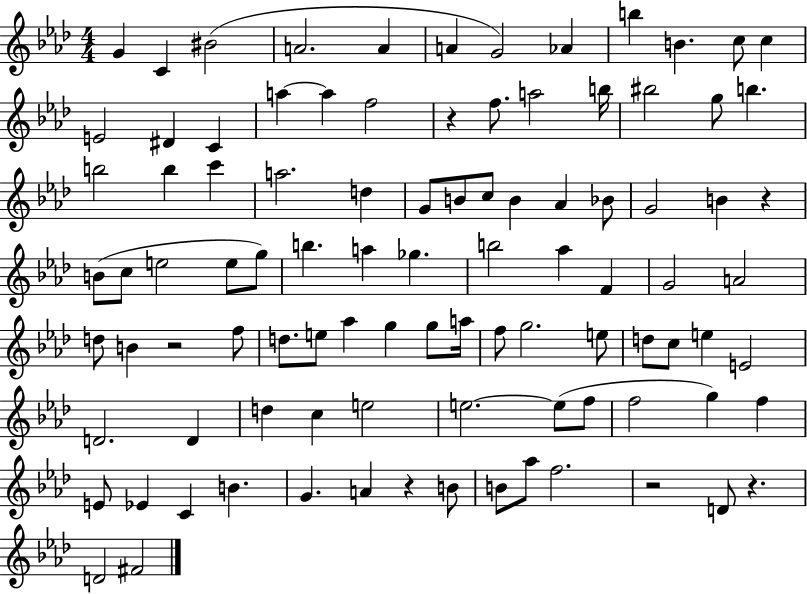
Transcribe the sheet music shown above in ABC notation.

X:1
T:
M:4/4
L:1/8
K:Ab
G2 C2 (^B4 | =A6 =A2 | =A2 G4) _A2 | =b2 =B3 c c2 |
=E4 ^D2 C2 | =a2- =a2 f4 | z2 f3/2 =a4 =b/2 | ^b4 g =b3 |
=b4 =b2 c'2 | =a6 =d2 | G =B c =B2 A2 _B | G4 =B2 z2 |
(=B c =e4 =e g) | =b3 =a2 _g3 | =b4 a2 F2 | G4 =A4 |
=d =B2 z4 f | =d3/2 =e a2 g2 g =a/2 | f g6 =e | =d c =e2 =E4 |
=D6 =D2 | =d2 c2 =e4 | =e6- (=e f | f4 g2) f2 |
=E _E2 C2 =B3 | G3 =A2 z2 =B | =B a f6 | z4 =D z3 |
=D4 ^F4 |]